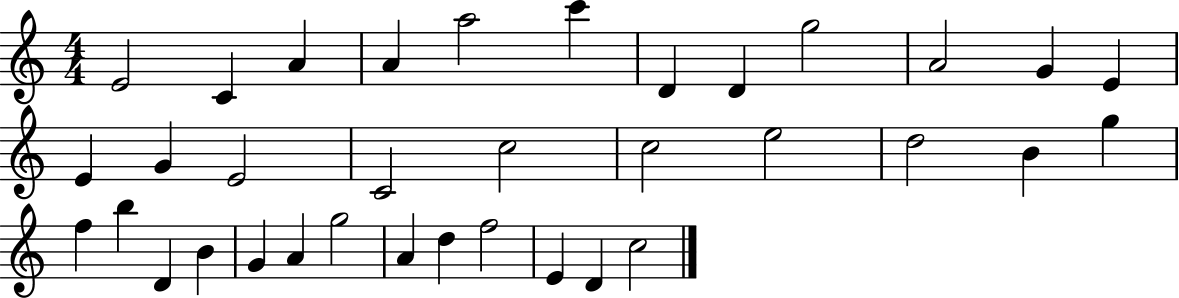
E4/h C4/q A4/q A4/q A5/h C6/q D4/q D4/q G5/h A4/h G4/q E4/q E4/q G4/q E4/h C4/h C5/h C5/h E5/h D5/h B4/q G5/q F5/q B5/q D4/q B4/q G4/q A4/q G5/h A4/q D5/q F5/h E4/q D4/q C5/h